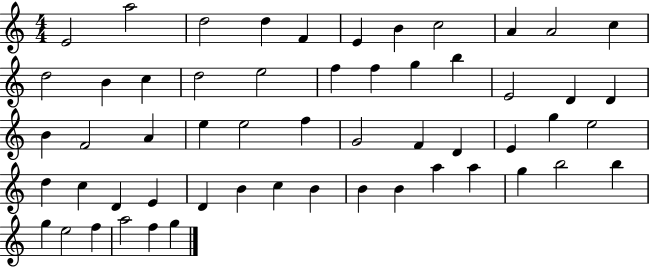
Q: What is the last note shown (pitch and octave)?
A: G5